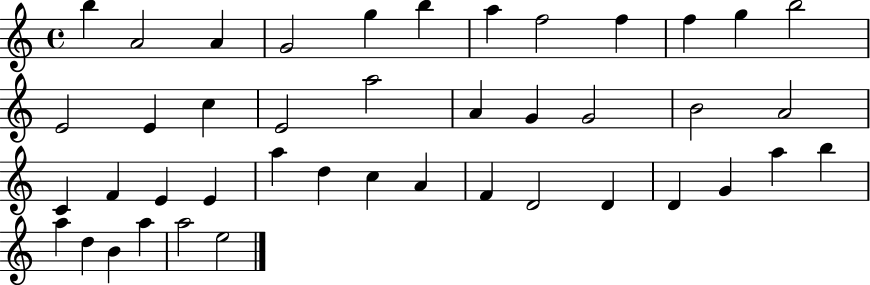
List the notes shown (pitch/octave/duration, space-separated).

B5/q A4/h A4/q G4/h G5/q B5/q A5/q F5/h F5/q F5/q G5/q B5/h E4/h E4/q C5/q E4/h A5/h A4/q G4/q G4/h B4/h A4/h C4/q F4/q E4/q E4/q A5/q D5/q C5/q A4/q F4/q D4/h D4/q D4/q G4/q A5/q B5/q A5/q D5/q B4/q A5/q A5/h E5/h